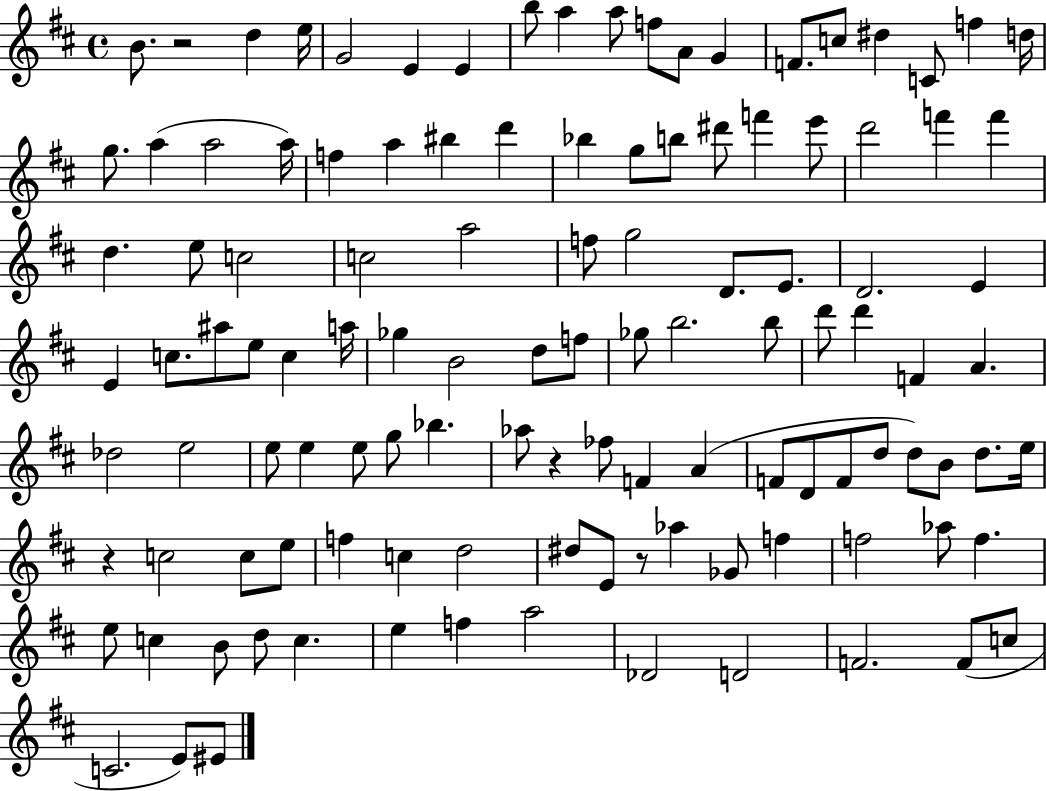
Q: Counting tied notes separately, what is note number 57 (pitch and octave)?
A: Gb5